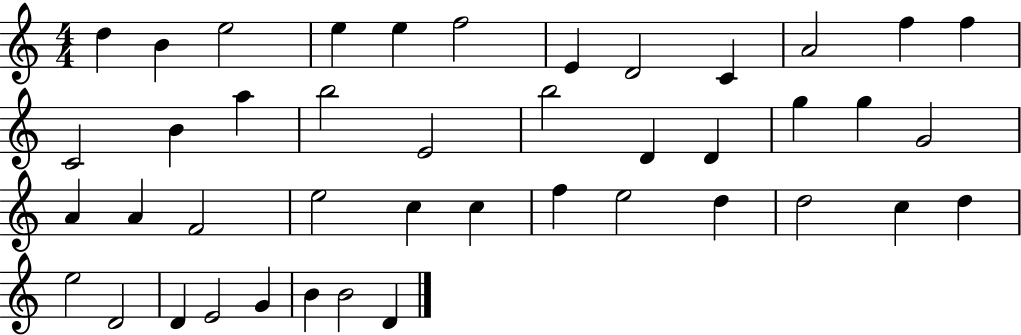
{
  \clef treble
  \numericTimeSignature
  \time 4/4
  \key c \major
  d''4 b'4 e''2 | e''4 e''4 f''2 | e'4 d'2 c'4 | a'2 f''4 f''4 | \break c'2 b'4 a''4 | b''2 e'2 | b''2 d'4 d'4 | g''4 g''4 g'2 | \break a'4 a'4 f'2 | e''2 c''4 c''4 | f''4 e''2 d''4 | d''2 c''4 d''4 | \break e''2 d'2 | d'4 e'2 g'4 | b'4 b'2 d'4 | \bar "|."
}